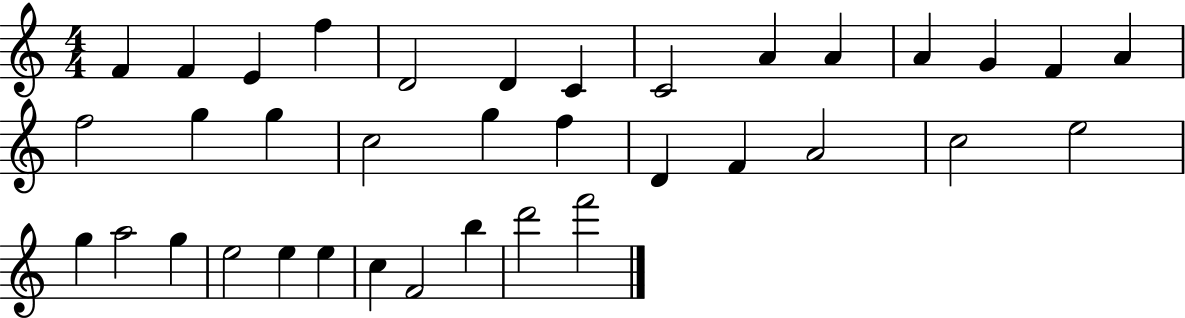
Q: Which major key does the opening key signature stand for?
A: C major